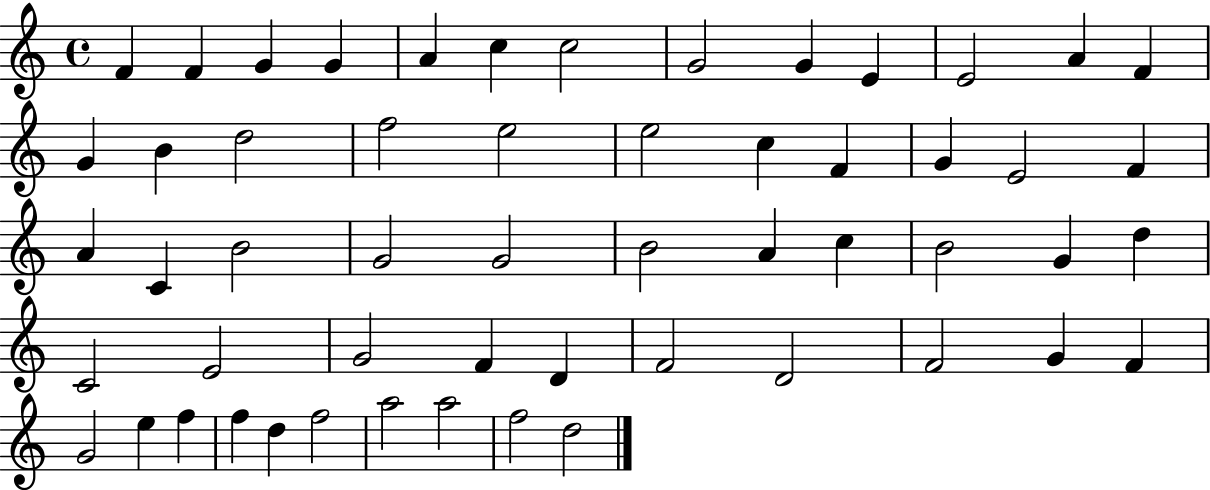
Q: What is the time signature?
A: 4/4